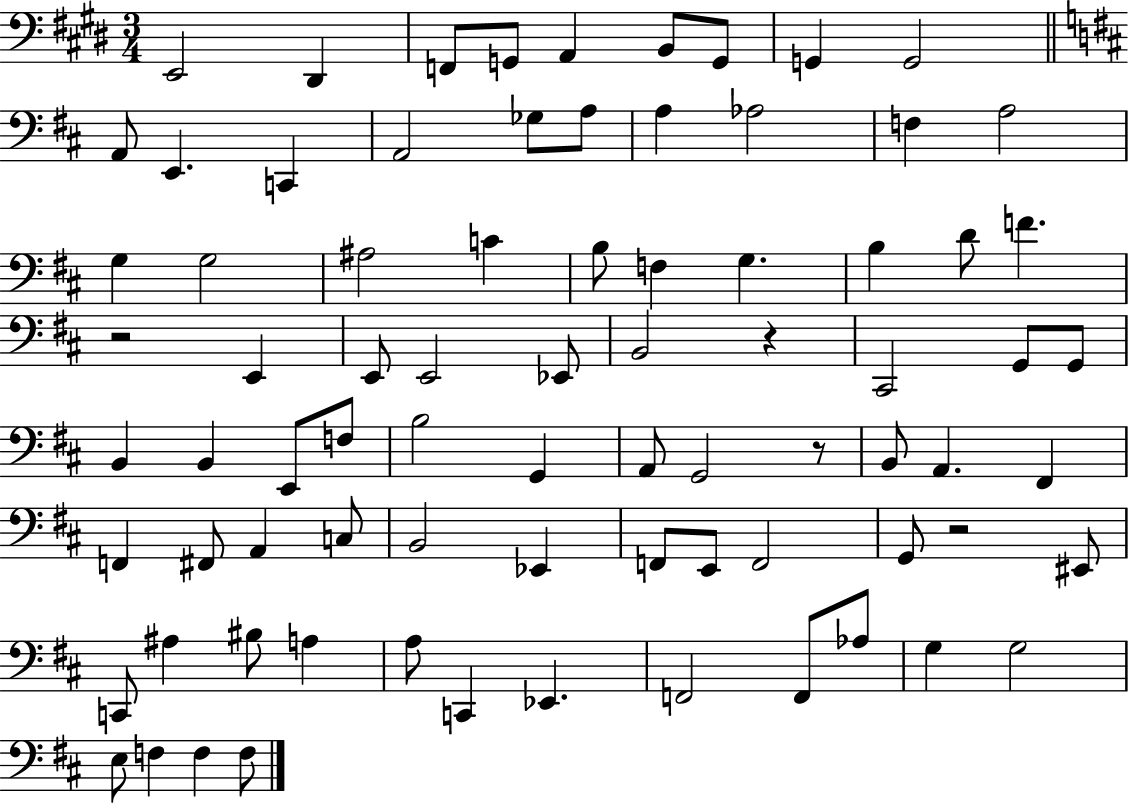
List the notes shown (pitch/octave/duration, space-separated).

E2/h D#2/q F2/e G2/e A2/q B2/e G2/e G2/q G2/h A2/e E2/q. C2/q A2/h Gb3/e A3/e A3/q Ab3/h F3/q A3/h G3/q G3/h A#3/h C4/q B3/e F3/q G3/q. B3/q D4/e F4/q. R/h E2/q E2/e E2/h Eb2/e B2/h R/q C#2/h G2/e G2/e B2/q B2/q E2/e F3/e B3/h G2/q A2/e G2/h R/e B2/e A2/q. F#2/q F2/q F#2/e A2/q C3/e B2/h Eb2/q F2/e E2/e F2/h G2/e R/h E#2/e C2/e A#3/q B#3/e A3/q A3/e C2/q Eb2/q. F2/h F2/e Ab3/e G3/q G3/h E3/e F3/q F3/q F3/e